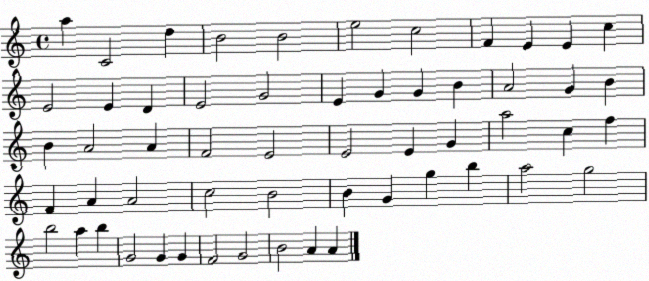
X:1
T:
M:C
L:1/8
K:C
a2 C4 d2 | B4 B4 | e4 c4 | F2 E2 E2 c2 |
E4 E2 D2 | E4 G4 | E2 G2 G2 B2 | A4 G2 B2 |
B2 A4 A2 | F4 E4 | E4 E2 G2 | a4 c2 f2 |
F2 A2 A4 | c4 B4 | B2 G2 g2 b2 | a4 g4 |
b4 a2 b2 | G4 G2 G2 | F4 G4 | B4 A2 A2 |]